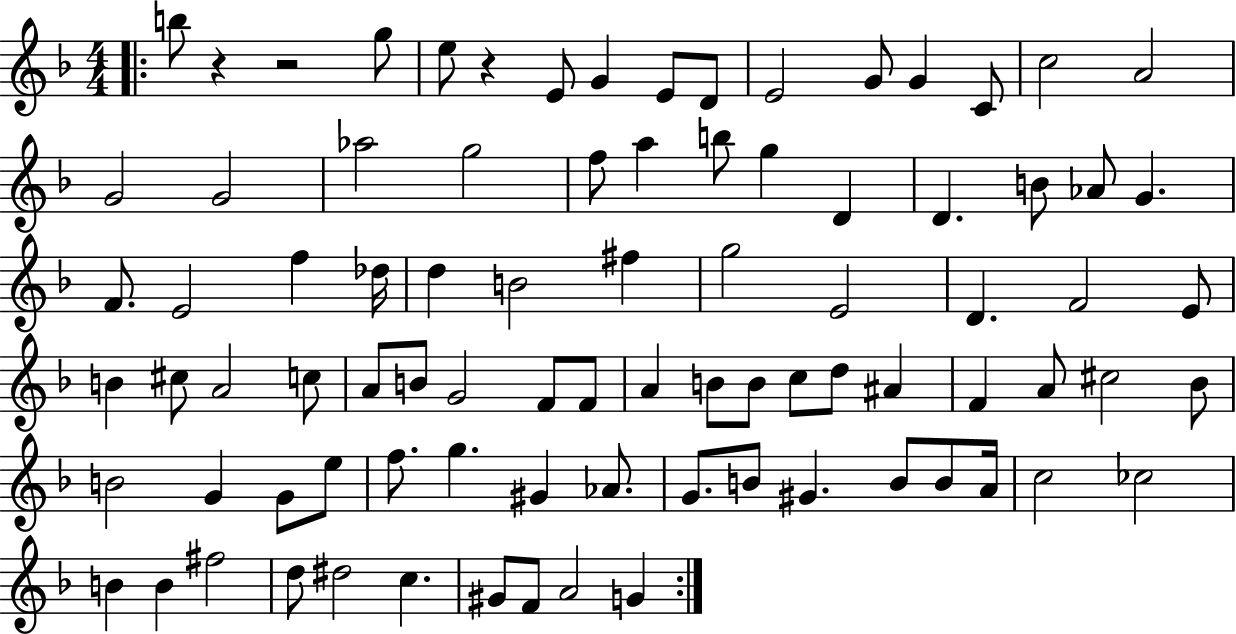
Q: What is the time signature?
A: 4/4